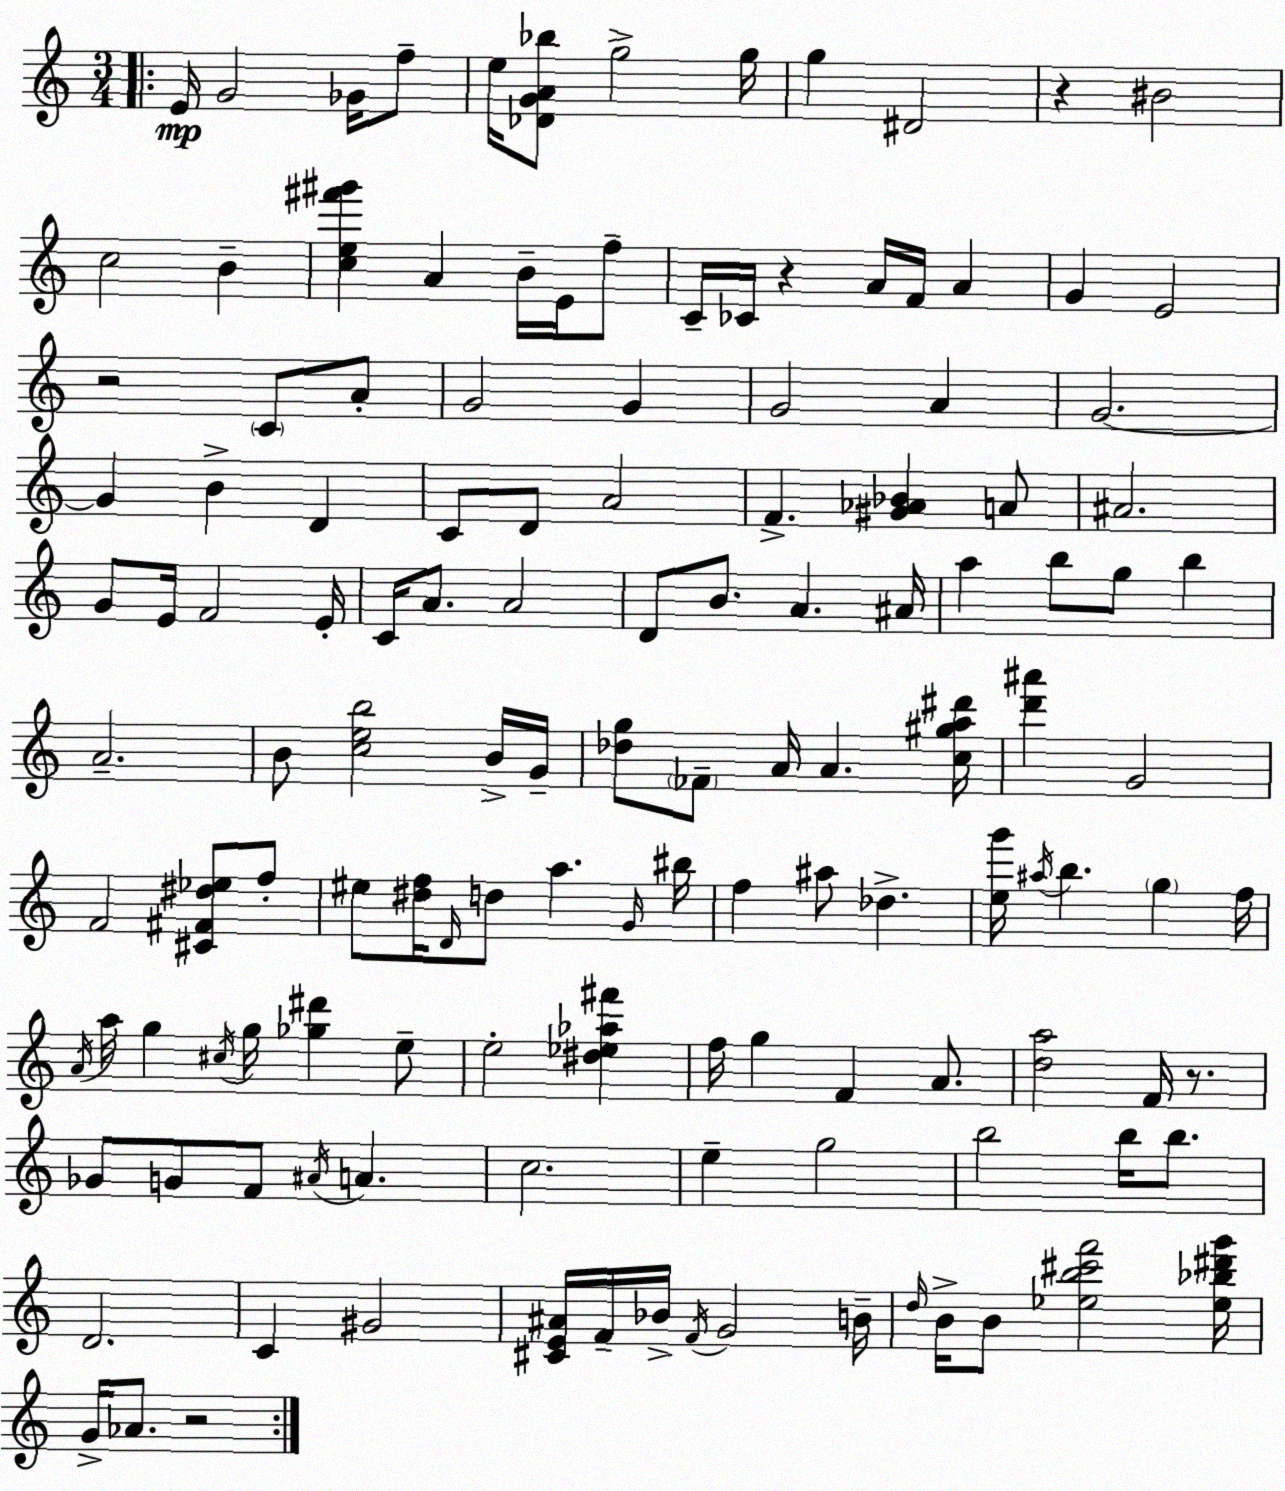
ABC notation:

X:1
T:
M:3/4
L:1/8
K:Am
|: !mp!E/2 G4 _G/2 !tenuto!f | e/2 [_DGA_b] !accent!g4 g/2 | g2 ^D4 | z2 ^B4 |
c4 !tenuto!B2 | [ce^f'^g']2 A2 !tenuto!B/2 E/2 !tenuto!=f | !tenuto!C/2 _C/2 z2 A/2 F/2 A2 | G2 E4 |
z4 C .A | G4 G2 | G4 A2 | G6- |
G2 !accent!B2 D2 | C D A4 | !accent!F3 [^G_A_B]2 =A | ^A6 |
G E/2 F4 .E/2 | C/2 A3/2 A4 | D B3/2 A3 ^A/2 | a2 b g b2 |
!tenuto!A6 | B [ceb]4 !accent!B/2 !tenuto!G/2 | [_dg] !tenuto!_F A/2 A3 [c^ga^d']/2 | [d'^a']2 G4 |
F4 [^C^F^d_e] .=f | ^e [^df]/2 {=D/2} =d a3 {G/2} ^b/2 | f2 ^a !accent!_d3 | [eg']/2 {/^a/2} b3 g2 f/2 |
{/A/2} a/2 g2 {/^c/2} g/2 [_g^d']2 !tenuto!e | .e4 [^d_e_a^f']2 | f/2 g2 F2 A3/2 | [da]4 F/2 z3/2 |
_G =G F {/^A/2} =A3 | c6 | !tenuto!e2 g4 | b4 b/2 b3/2 |
D6 | C2 ^G4 | [^CE^A]/2 !tenuto!F/2 !accent!_B/2 {/F/2} G4 !tenuto!=B/2 | {d/2} !accent!B/2 B [_eb^c'f']4 [_e_b^d'g']/2 |
!accent!G/2 _A3/2 z4 :|